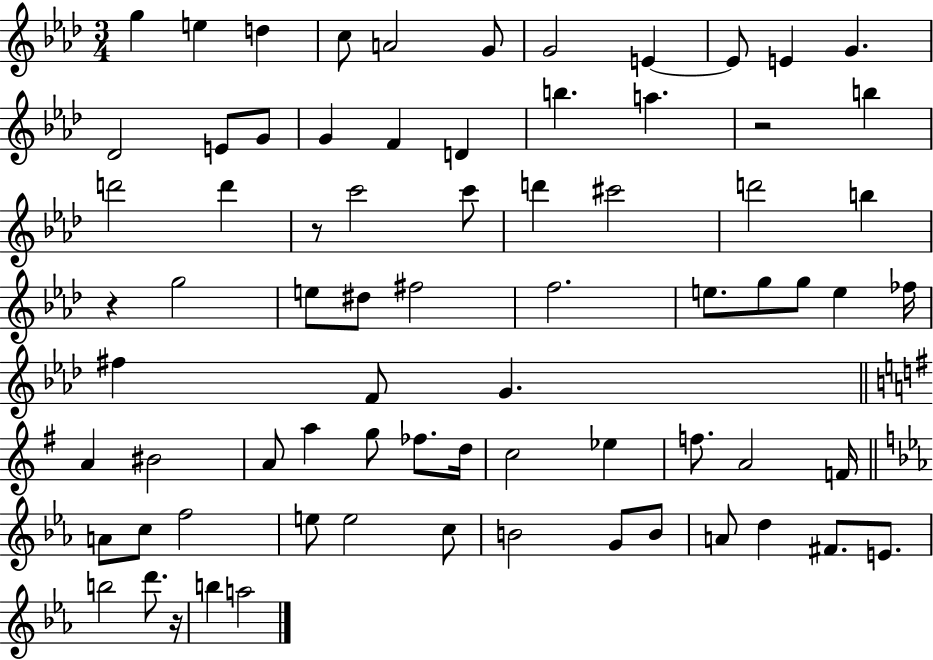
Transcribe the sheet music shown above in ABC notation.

X:1
T:
M:3/4
L:1/8
K:Ab
g2 =e2 =d2 | c =A4 G | G4 =E2- | =E =E2 G3 |
D4 =E G | G2 F2 =D2 | =b3 =a3 | z4 =b2 |
=d'4 =d'2 | z c'4 c' | =d'2 ^c'4 | =d'4 =b2 |
z2 g4 | =e ^d ^f4 | f6 | =e3/2 g g =e2 _f/2 |
^f2 =F G3 ||
K:G
A2 ^B4 | A a2 g _f3/2 d/2 | c4 _e2 | =f3/2 A4 =F/2 ||
K:Cm
=A c f4 | =e =e4 c | =B4 G =B | =A d2 ^F3/2 =E3/2 |
=b4 d'3/2 z/2 | =b2 =a4 |]